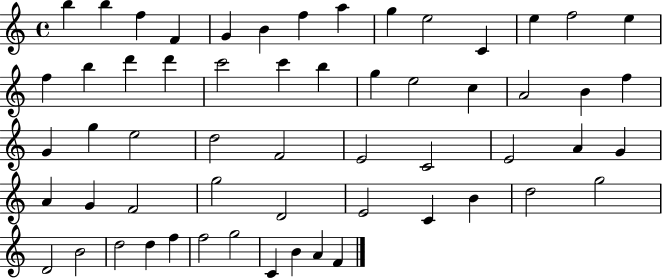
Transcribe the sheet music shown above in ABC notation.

X:1
T:
M:C
L:1/8
K:C
b2 b2 f2 F2 | G2 B2 f2 a2 | g2 e4 C2 | e2 f4 e2 |
f2 b2 d'2 d'2 | c'4 c'2 b2 | g2 e4 c2 | A4 B2 f2 |
G2 g2 e4 | d4 F4 | E4 C4 | E4 A2 G2 |
A2 G2 F4 | g4 D4 | E4 C2 B2 | d4 g4 |
D4 B4 | d4 d2 f2 | f4 g4 | C2 B2 A2 F2 |]